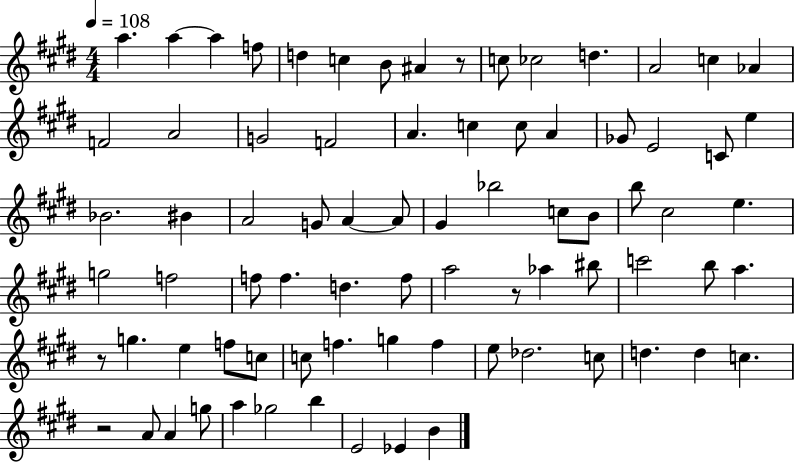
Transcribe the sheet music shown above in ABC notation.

X:1
T:
M:4/4
L:1/8
Q:1/4=108
K:E
a3 a2- a2 =f | =d2 =c2 B ^A2 z | =c _c4 =d3 | A4 =c2 _A2 |
=F4 A4 | =G4 =F4 | A3 =c2 =c A2 | _G E4 =C e2 |
_B6 ^B2 | A4 =G A2- A | G2 _b4 =c =B | b c4 e3 |
=g4 =f4 | =f =f3 =d3 =f | a4 z _a2 ^b | =c'4 b a3 |
z =g3 e2 =f =c | =c =f3 =g2 =f2 | e _d6 =c | =d3 =d2 =c3 |
z4 A A2 =g | a2 _g4 b2 | E4 _E2 B2 |]